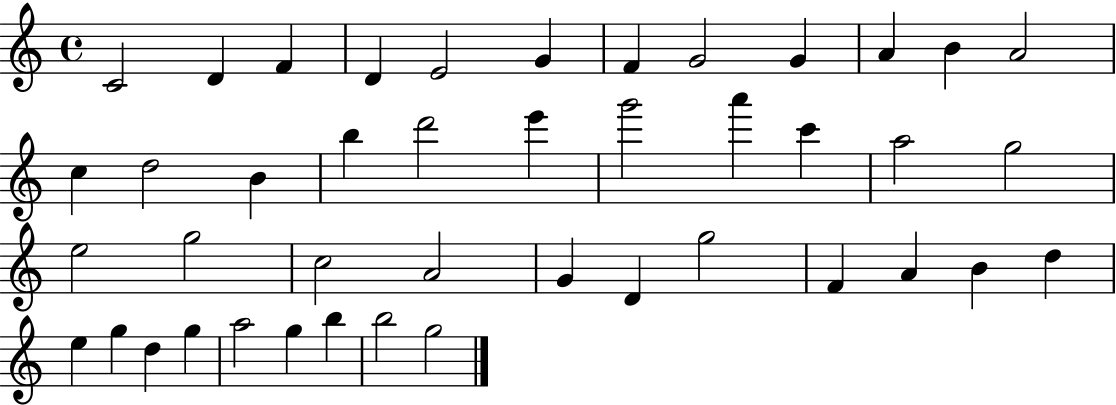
{
  \clef treble
  \time 4/4
  \defaultTimeSignature
  \key c \major
  c'2 d'4 f'4 | d'4 e'2 g'4 | f'4 g'2 g'4 | a'4 b'4 a'2 | \break c''4 d''2 b'4 | b''4 d'''2 e'''4 | g'''2 a'''4 c'''4 | a''2 g''2 | \break e''2 g''2 | c''2 a'2 | g'4 d'4 g''2 | f'4 a'4 b'4 d''4 | \break e''4 g''4 d''4 g''4 | a''2 g''4 b''4 | b''2 g''2 | \bar "|."
}